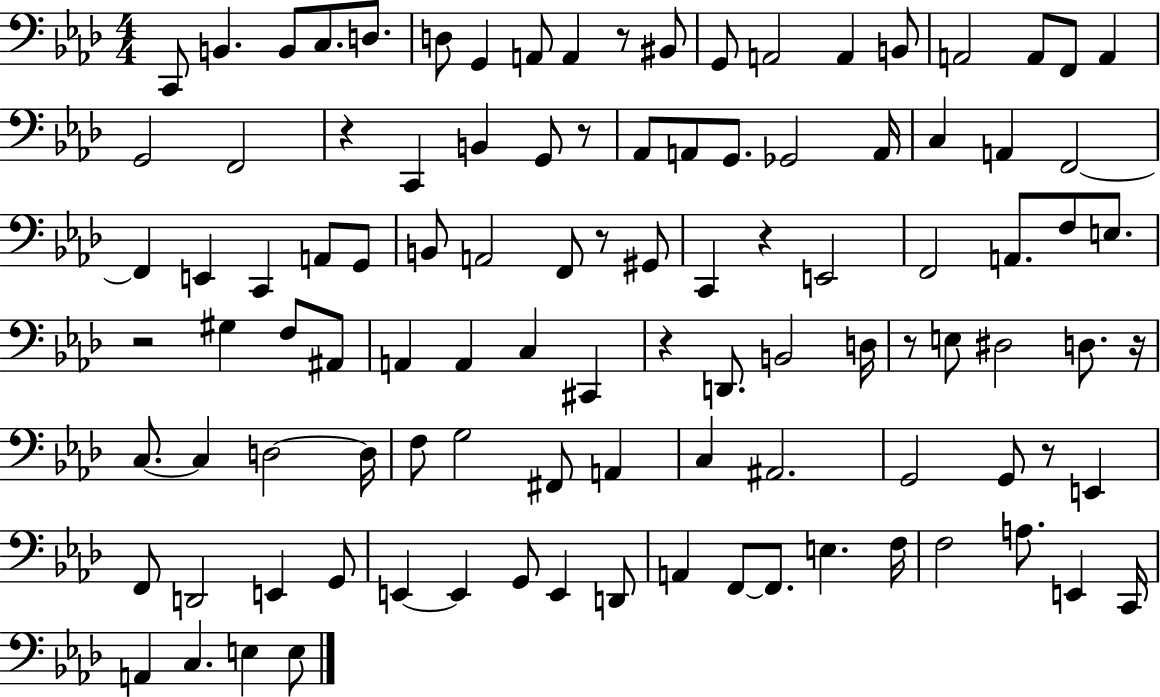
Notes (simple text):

C2/e B2/q. B2/e C3/e. D3/e. D3/e G2/q A2/e A2/q R/e B#2/e G2/e A2/h A2/q B2/e A2/h A2/e F2/e A2/q G2/h F2/h R/q C2/q B2/q G2/e R/e Ab2/e A2/e G2/e. Gb2/h A2/s C3/q A2/q F2/h F2/q E2/q C2/q A2/e G2/e B2/e A2/h F2/e R/e G#2/e C2/q R/q E2/h F2/h A2/e. F3/e E3/e. R/h G#3/q F3/e A#2/e A2/q A2/q C3/q C#2/q R/q D2/e. B2/h D3/s R/e E3/e D#3/h D3/e. R/s C3/e. C3/q D3/h D3/s F3/e G3/h F#2/e A2/q C3/q A#2/h. G2/h G2/e R/e E2/q F2/e D2/h E2/q G2/e E2/q E2/q G2/e E2/q D2/e A2/q F2/e F2/e. E3/q. F3/s F3/h A3/e. E2/q C2/s A2/q C3/q. E3/q E3/e